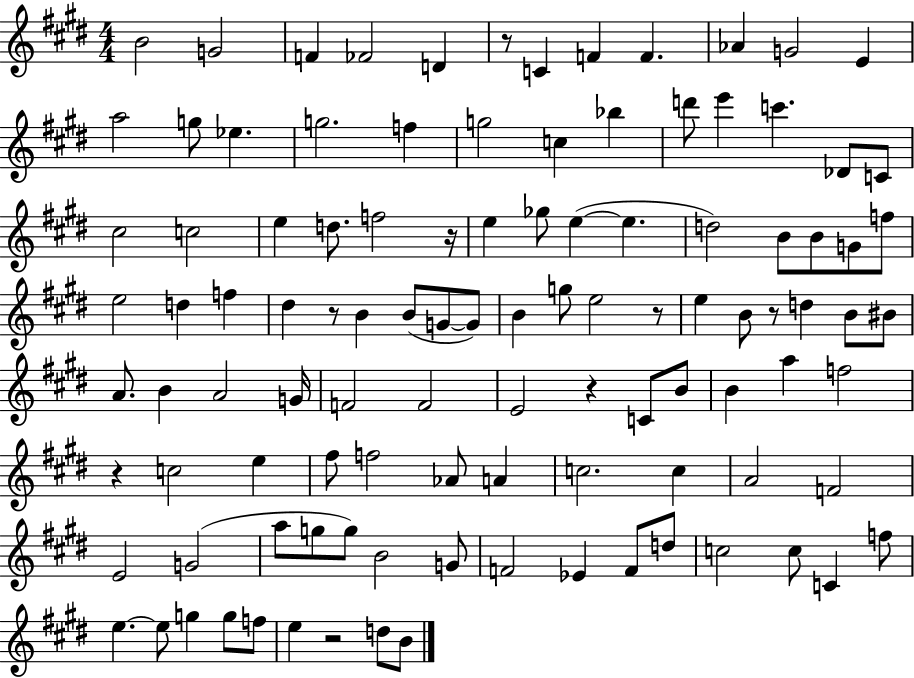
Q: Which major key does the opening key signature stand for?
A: E major